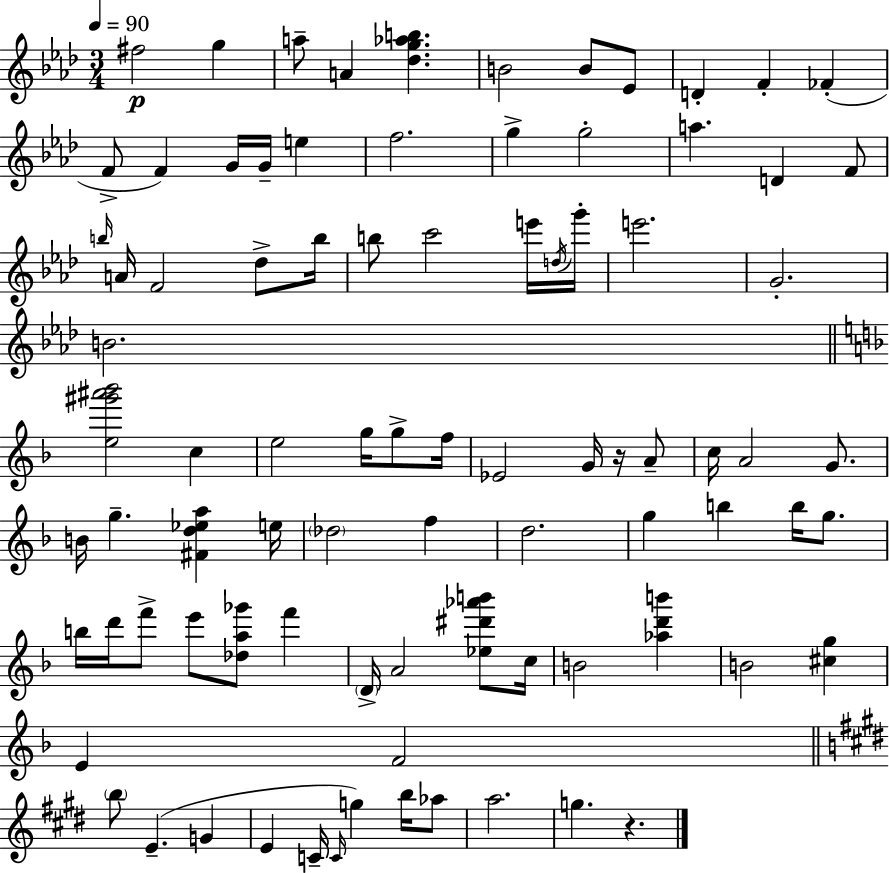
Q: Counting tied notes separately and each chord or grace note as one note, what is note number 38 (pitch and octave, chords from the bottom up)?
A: E5